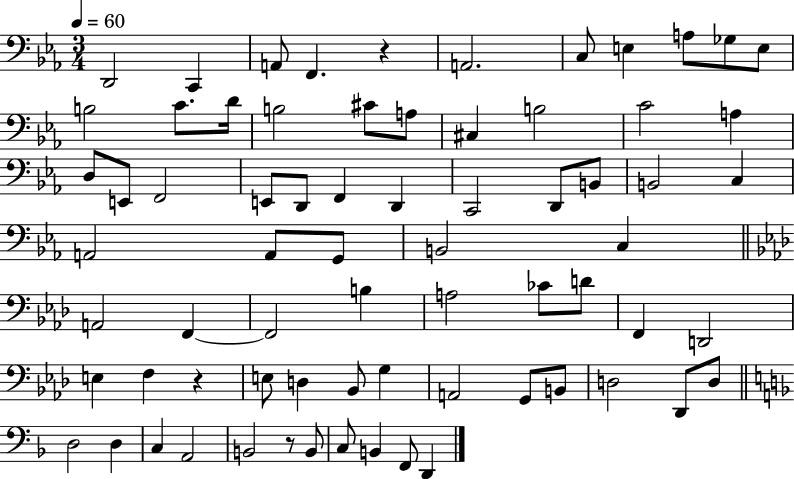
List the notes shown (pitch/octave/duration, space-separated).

D2/h C2/q A2/e F2/q. R/q A2/h. C3/e E3/q A3/e Gb3/e E3/e B3/h C4/e. D4/s B3/h C#4/e A3/e C#3/q B3/h C4/h A3/q D3/e E2/e F2/h E2/e D2/e F2/q D2/q C2/h D2/e B2/e B2/h C3/q A2/h A2/e G2/e B2/h C3/q A2/h F2/q F2/h B3/q A3/h Cb4/e D4/e F2/q D2/h E3/q F3/q R/q E3/e D3/q Bb2/e G3/q A2/h G2/e B2/e D3/h Db2/e D3/e D3/h D3/q C3/q A2/h B2/h R/e B2/e C3/e B2/q F2/e D2/q